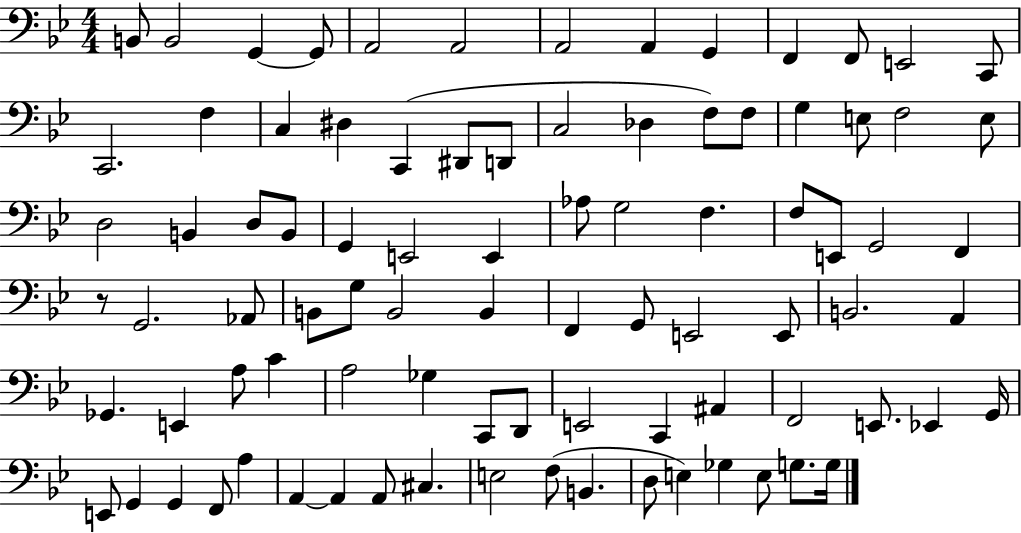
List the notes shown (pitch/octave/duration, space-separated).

B2/e B2/h G2/q G2/e A2/h A2/h A2/h A2/q G2/q F2/q F2/e E2/h C2/e C2/h. F3/q C3/q D#3/q C2/q D#2/e D2/e C3/h Db3/q F3/e F3/e G3/q E3/e F3/h E3/e D3/h B2/q D3/e B2/e G2/q E2/h E2/q Ab3/e G3/h F3/q. F3/e E2/e G2/h F2/q R/e G2/h. Ab2/e B2/e G3/e B2/h B2/q F2/q G2/e E2/h E2/e B2/h. A2/q Gb2/q. E2/q A3/e C4/q A3/h Gb3/q C2/e D2/e E2/h C2/q A#2/q F2/h E2/e. Eb2/q G2/s E2/e G2/q G2/q F2/e A3/q A2/q A2/q A2/e C#3/q. E3/h F3/e B2/q. D3/e E3/q Gb3/q E3/e G3/e. G3/s